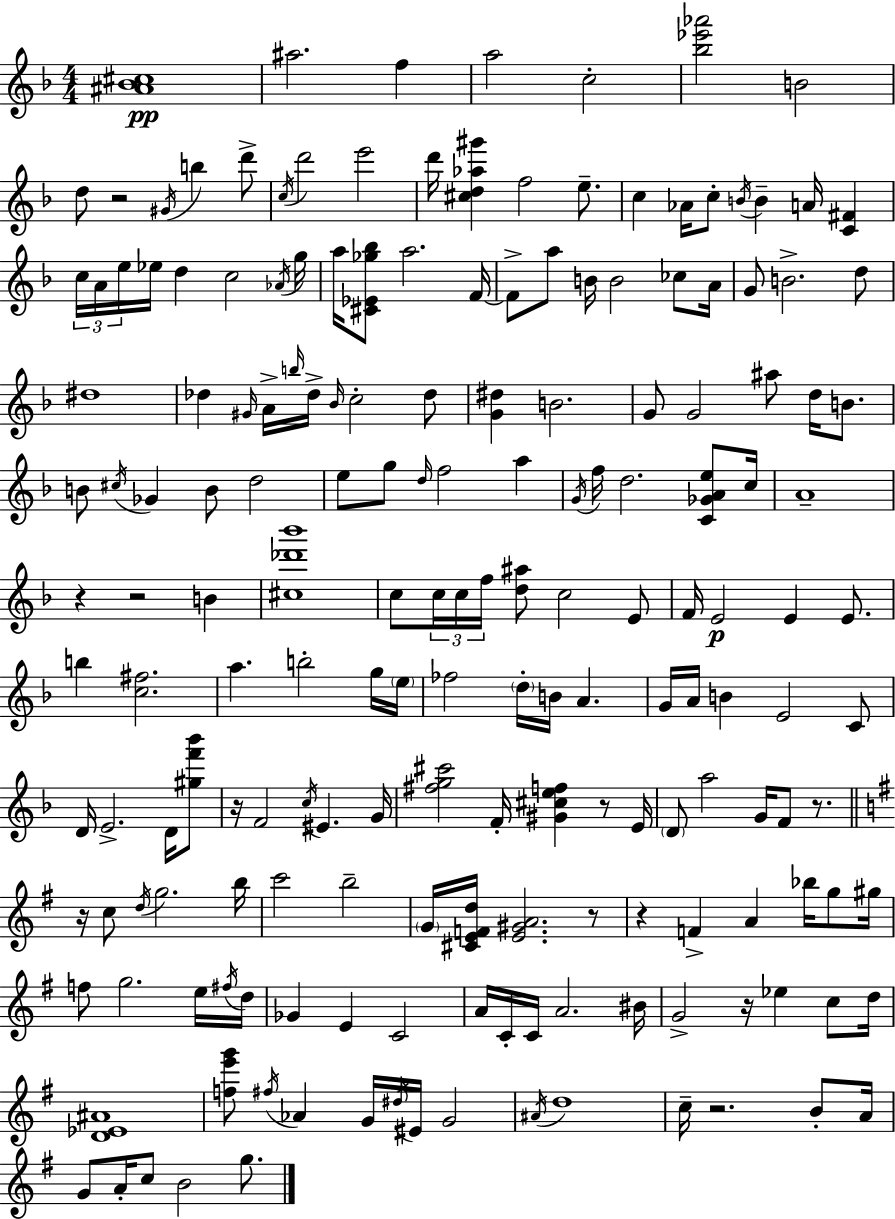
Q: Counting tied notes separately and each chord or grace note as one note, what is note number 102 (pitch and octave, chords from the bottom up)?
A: G4